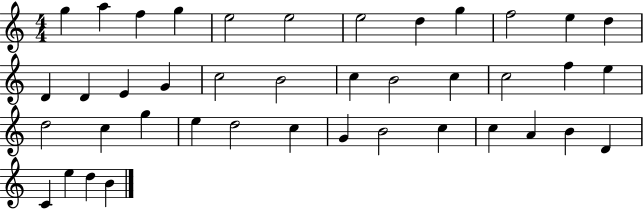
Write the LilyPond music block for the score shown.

{
  \clef treble
  \numericTimeSignature
  \time 4/4
  \key c \major
  g''4 a''4 f''4 g''4 | e''2 e''2 | e''2 d''4 g''4 | f''2 e''4 d''4 | \break d'4 d'4 e'4 g'4 | c''2 b'2 | c''4 b'2 c''4 | c''2 f''4 e''4 | \break d''2 c''4 g''4 | e''4 d''2 c''4 | g'4 b'2 c''4 | c''4 a'4 b'4 d'4 | \break c'4 e''4 d''4 b'4 | \bar "|."
}